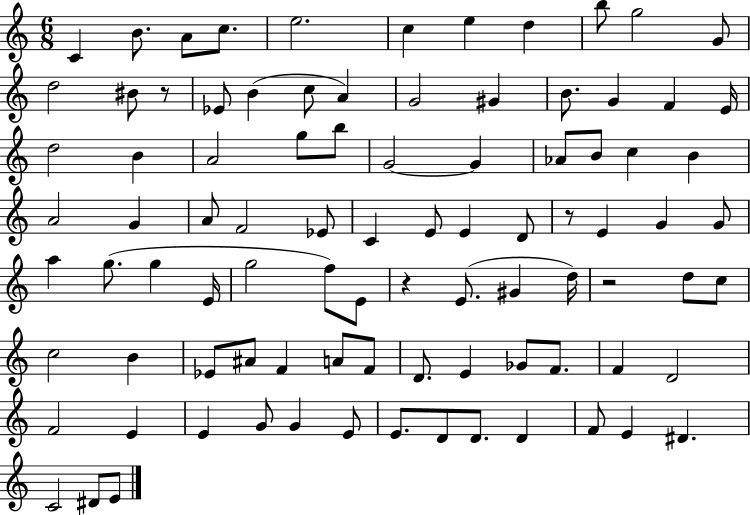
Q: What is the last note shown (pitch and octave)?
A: E4